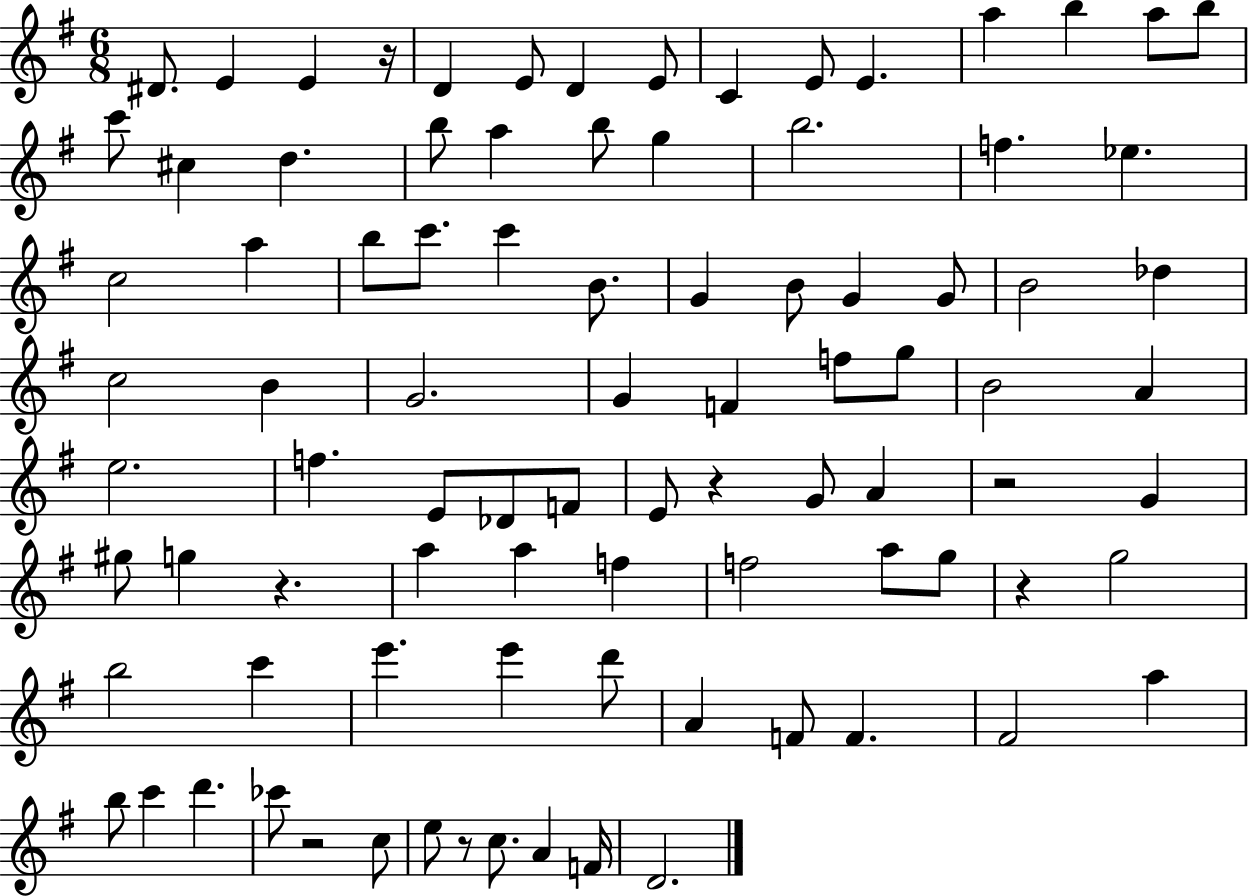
X:1
T:
M:6/8
L:1/8
K:G
^D3/2 E2 E2 z/2 | D2 E D2 E | C2 E E3 | a2 b2 a b |
c' ^c2 d3 | b a2 b g2 | b6 | =f3 _e3 |
c4 a2 | b c'3/2 c'2 B3/2 | G2 B G2 G | B4 _d2 |
c4 B2 | G6 | G2 =F2 =f g | B4 A2 |
e6 | =f3 E _D =F | E z2 G A2 | z4 G2 |
^g =g2 z3 | a2 a2 =f2 | =f4 a g | z2 g4 |
b4 c'2 | e'3 e'2 d' | A2 =F =F3 | F4 a2 |
b c'2 d'3 | _c' z4 =c | e z c3/2 A2 =F/2 | D6 |]